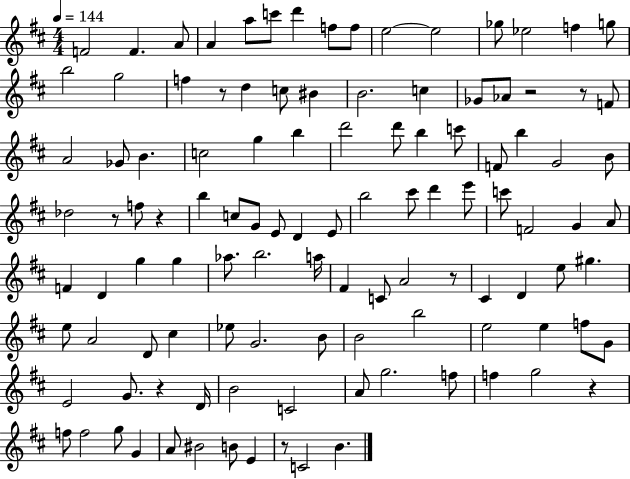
{
  \clef treble
  \numericTimeSignature
  \time 4/4
  \key d \major
  \tempo 4 = 144
  f'2 f'4. a'8 | a'4 a''8 c'''8 d'''4 f''8 f''8 | e''2~ e''2 | ges''8 ees''2 f''4 g''8 | \break b''2 g''2 | f''4 r8 d''4 c''8 bis'4 | b'2. c''4 | ges'8 aes'8 r2 r8 f'8 | \break a'2 ges'8 b'4. | c''2 g''4 b''4 | d'''2 d'''8 b''4 c'''8 | f'8 b''4 g'2 b'8 | \break des''2 r8 f''8 r4 | b''4 c''8 g'8 e'8 d'4 e'8 | b''2 cis'''8 d'''4 e'''8 | c'''8 f'2 g'4 a'8 | \break f'4 d'4 g''4 g''4 | aes''8. b''2. a''16 | fis'4 c'8 a'2 r8 | cis'4 d'4 e''8 gis''4. | \break e''8 a'2 d'8 cis''4 | ees''8 g'2. b'8 | b'2 b''2 | e''2 e''4 f''8 g'8 | \break e'2 g'8. r4 d'16 | b'2 c'2 | a'8 g''2. f''8 | f''4 g''2 r4 | \break f''8 f''2 g''8 g'4 | a'8 bis'2 b'8 e'4 | r8 c'2 b'4. | \bar "|."
}